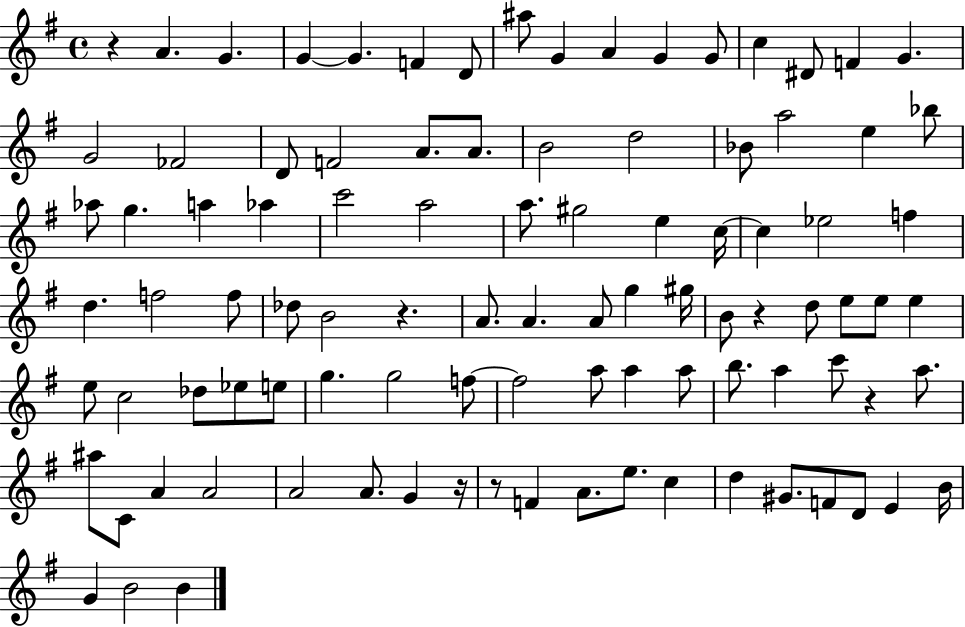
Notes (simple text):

R/q A4/q. G4/q. G4/q G4/q. F4/q D4/e A#5/e G4/q A4/q G4/q G4/e C5/q D#4/e F4/q G4/q. G4/h Fb4/h D4/e F4/h A4/e. A4/e. B4/h D5/h Bb4/e A5/h E5/q Bb5/e Ab5/e G5/q. A5/q Ab5/q C6/h A5/h A5/e. G#5/h E5/q C5/s C5/q Eb5/h F5/q D5/q. F5/h F5/e Db5/e B4/h R/q. A4/e. A4/q. A4/e G5/q G#5/s B4/e R/q D5/e E5/e E5/e E5/q E5/e C5/h Db5/e Eb5/e E5/e G5/q. G5/h F5/e F5/h A5/e A5/q A5/e B5/e. A5/q C6/e R/q A5/e. A#5/e C4/e A4/q A4/h A4/h A4/e. G4/q R/s R/e F4/q A4/e. E5/e. C5/q D5/q G#4/e. F4/e D4/e E4/q B4/s G4/q B4/h B4/q